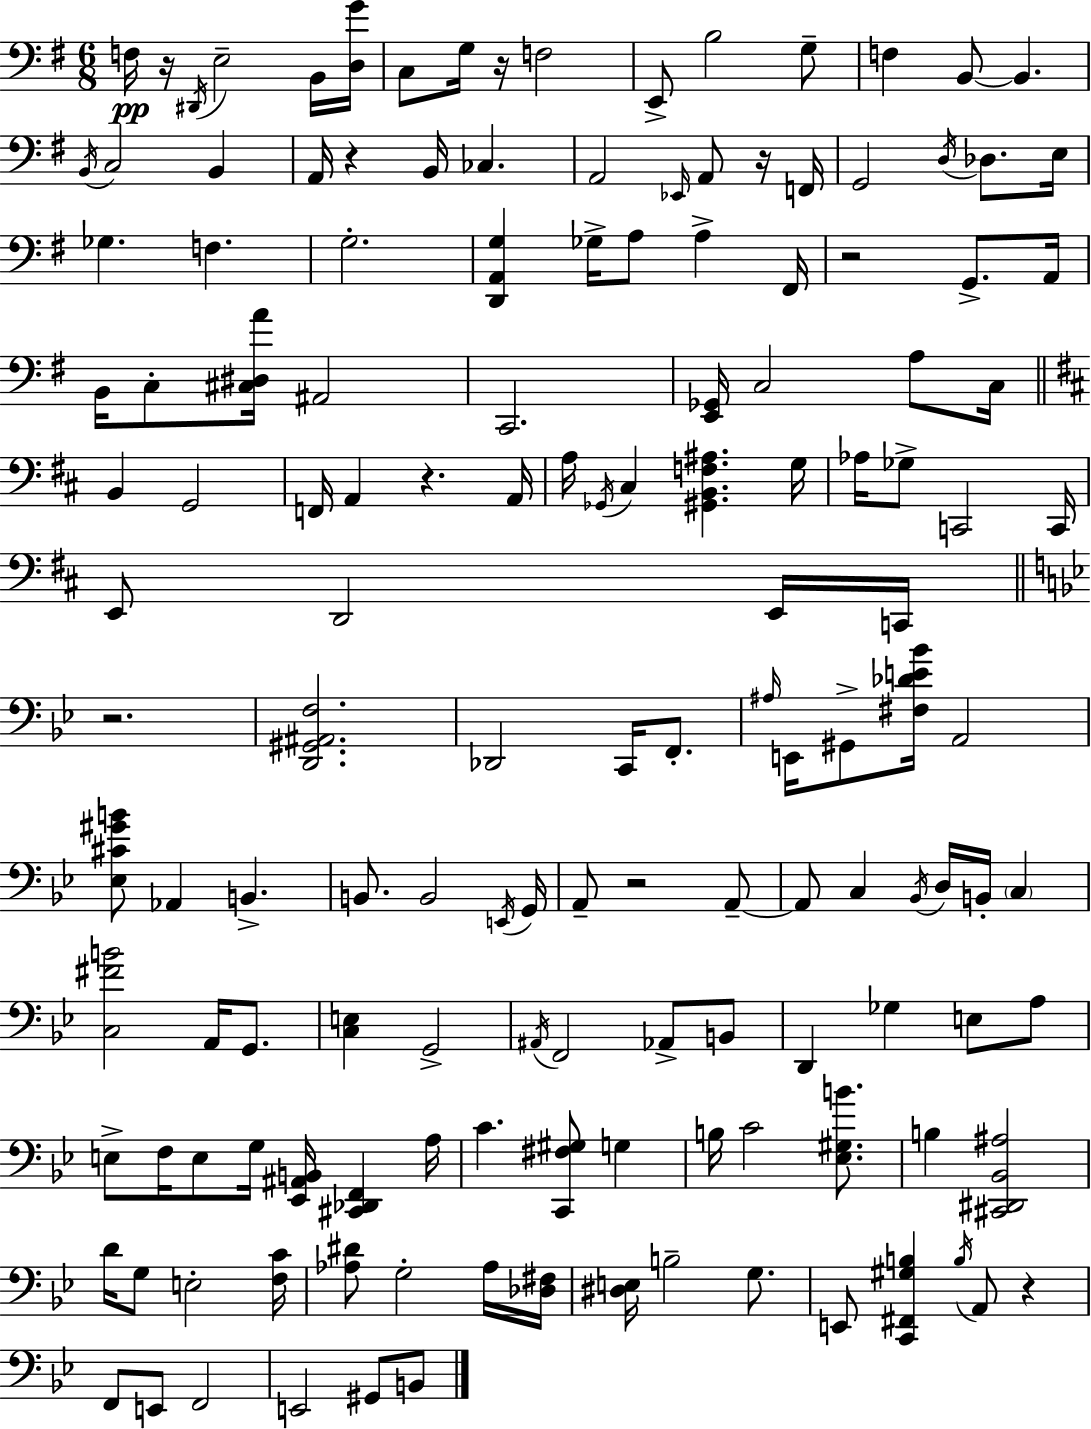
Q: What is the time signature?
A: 6/8